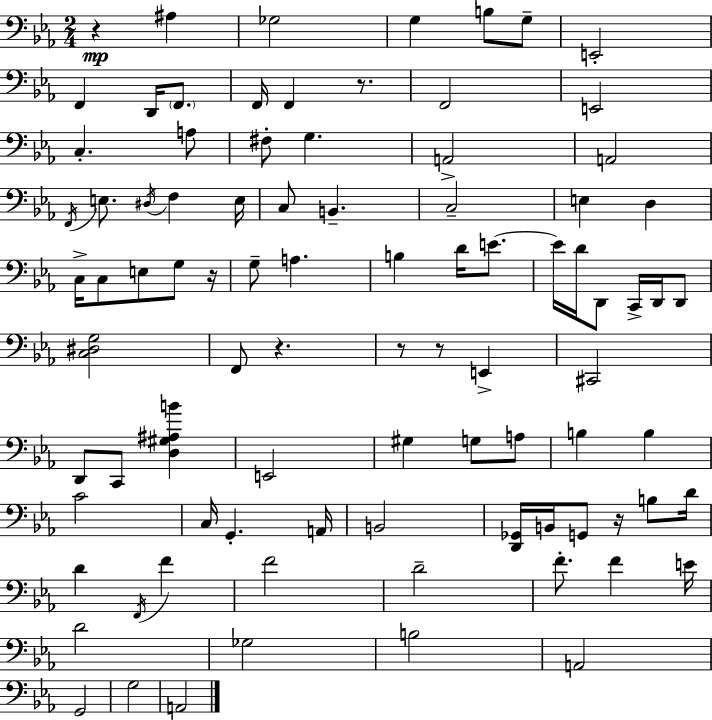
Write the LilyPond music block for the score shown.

{
  \clef bass
  \numericTimeSignature
  \time 2/4
  \key ees \major
  r4\mp ais4 | ges2 | g4 b8 g8-- | e,2-. | \break f,4 d,16 \parenthesize f,8. | f,16 f,4 r8. | f,2 | e,2 | \break c4.-. a8 | fis8-. g4. | a,2-> | a,2 | \break \acciaccatura { f,16 } e8. \acciaccatura { dis16 } f4 e16 | c8 b,4.-- | c2-- | e4 d4 | \break c16-> c8 e8 g8 r16 | g8-- a4. | b4 d'16 e'8.~ | e'16 d'16 d,8 c,16-> d,16 d,8 | \break <c dis g>2 | f,8 r4. | r8 r8 e,4-> | cis,2 | \break d,8 c,8 <d gis ais b'>4 | e,2 | gis4 g8 a8 | b4 b4 | \break c'2 | c16 g,4.-. a,16 | b,2 | <d, ges,>16 b,16 g,8 r16 b8 d'16 | \break d'4 \acciaccatura { f,16 } f'4 | f'2 | d'2-- | f'8.-. f'4 e'16 | \break d'2 | ges2 | b2 | a,2 | \break g,2 | g2 | a,2 | \bar "|."
}